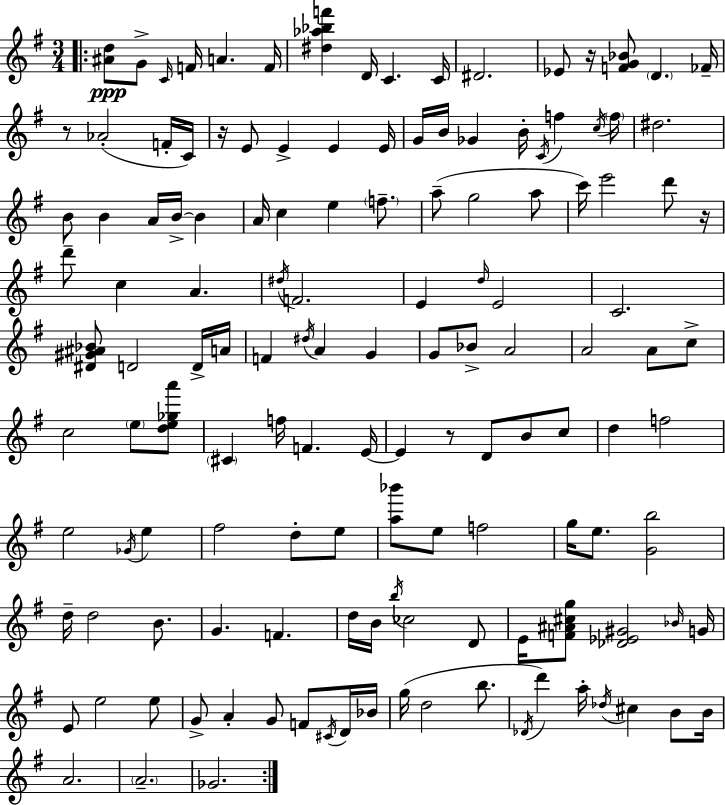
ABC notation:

X:1
T:
M:3/4
L:1/8
K:G
|: !ppp![^Ad] !accent!G {C/2} =F/2 =A3 =F/2 | [^d_a_b=f']2 =D/2 C3 C/2 | ^D6 | _E z/2 [=FG_B] D3 !tenuto!_F/2 |
z (._A4 .=F/2 C/2) | z/2 E !accent!E2 E2 E/2 | G/2 B/2 _G2 .B/2 {/C/2} =f2 {/c/2} =f/2 | ^d6 |
B B2 A/2 !accent!B/2- B2 | A/2 c2 e2 !tenuto!=f3/2 | (!tenuto!a g4 a | c'/2) e'4 d' z/2 |
!tenuto!d' c2 A3 | {/^d/2} =F6 | E2 {d/2} E4 | C6 |
[^D^G^A_B] =D4 !accent!=D/2 =A/2 | =F2 {/^d/2} A2 G2 | G !accent!_B A4 | A4 A !accent!c |
c4 e [de_ga'] | ^C2 =f/2 =F3 E/2- | E2 z D B c | d2 =f4 |
e4 {/_G/2} e2 | f4 .d e | [a_b'] e =f4 | g/2 e3/2 [Gb]4 |
!tenuto!d/2 d4 B3/2 | G3 =F3 | d/2 B/2 {/b/2} _c4 D | E/2 [=F^A^cg] [_D_E^G]4 {_B/2} =G/2 |
E e4 e | !accent!G .A2 G =F {/^C/2} D/2 _B/2 | (g/2 d4 b3/2 | {/_D/2} =d'2) .a/2 {/_d/2} ^c2 B B/2 |
A6 | !tenuto!A6 | _G6 :|